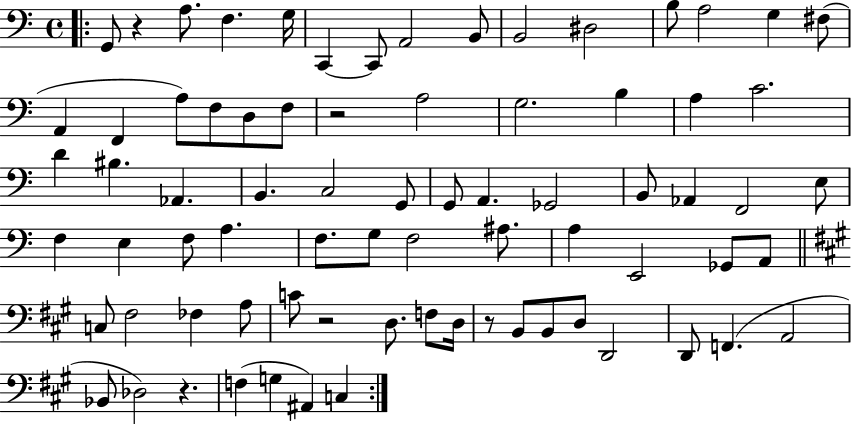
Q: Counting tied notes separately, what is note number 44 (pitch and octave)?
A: G3